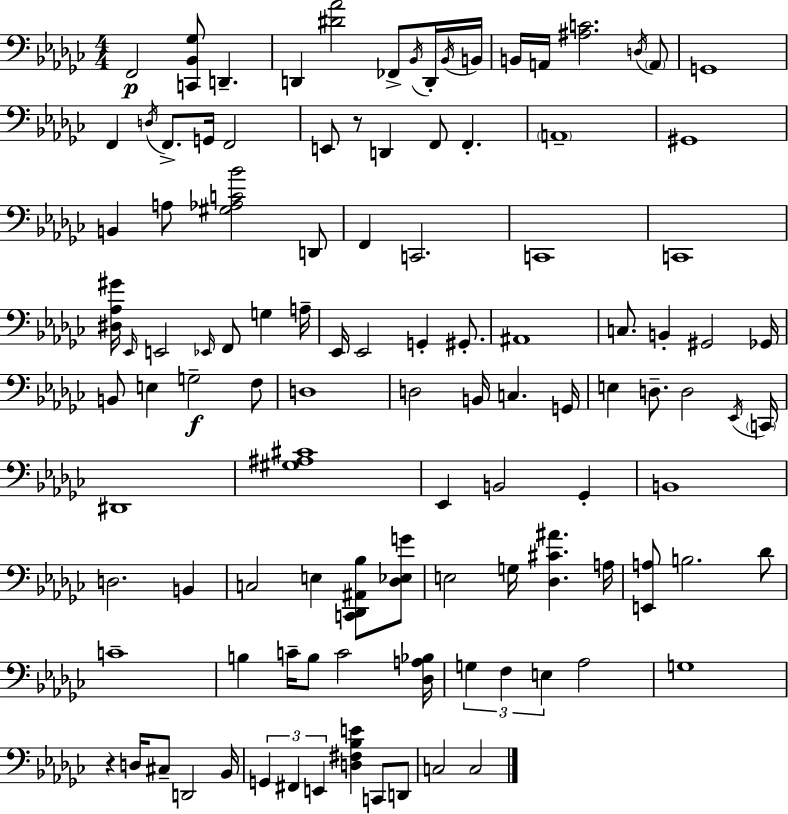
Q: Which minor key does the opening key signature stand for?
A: Eb minor